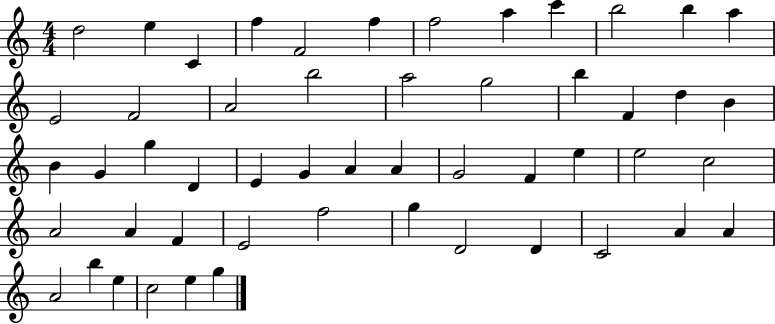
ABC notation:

X:1
T:
M:4/4
L:1/8
K:C
d4 e2 C2 | f2 F4 f2 | f4 a2 c'2 | b4 b2 a2 |
E4 F4 | A4 b4 | a4 g4 | b2 F2 d2 B2 |
B2 G2 g2 D2 | E2 G2 A2 A2 | G4 F2 e2 | e4 c4 |
A4 A2 F2 | E4 f4 | g2 D4 D2 | C4 A2 A2 |
A4 b2 e2 | c4 e2 g2 |]